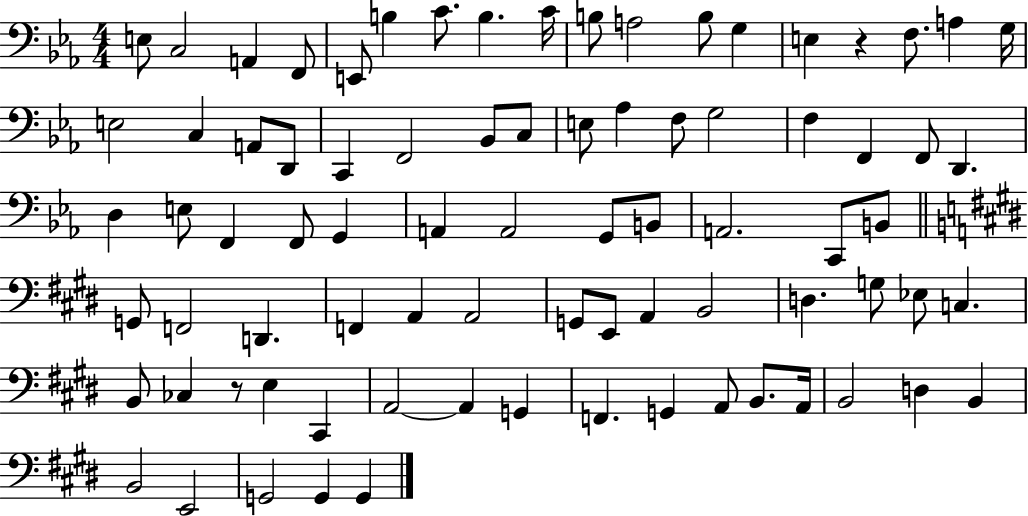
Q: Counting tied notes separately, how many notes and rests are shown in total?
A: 81